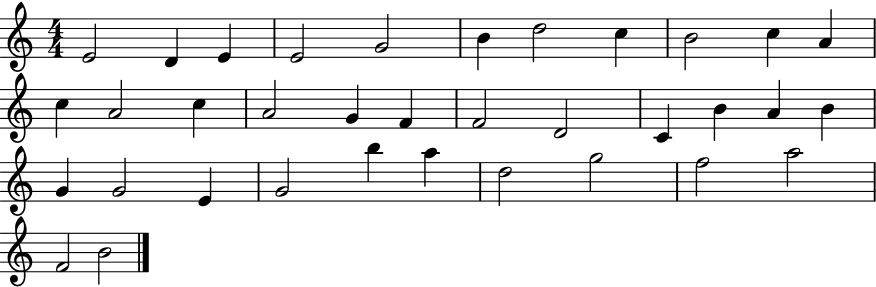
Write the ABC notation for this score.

X:1
T:
M:4/4
L:1/8
K:C
E4 D2 E2 | E4 G4 | B2 d4 c2 | B4 c2 A2 |
c2 A4 c2 | A4 G2 F2 | F4 D4 | C2 B2 A2 B2 |
G2 G4 E2 | G4 b2 a2 | d4 g4 | f4 a4 |
F4 B4 |]